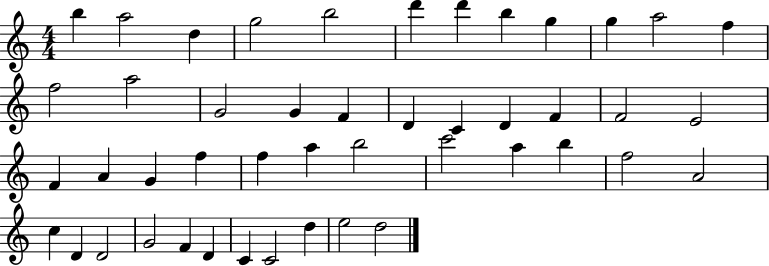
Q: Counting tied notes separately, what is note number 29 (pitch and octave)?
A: A5